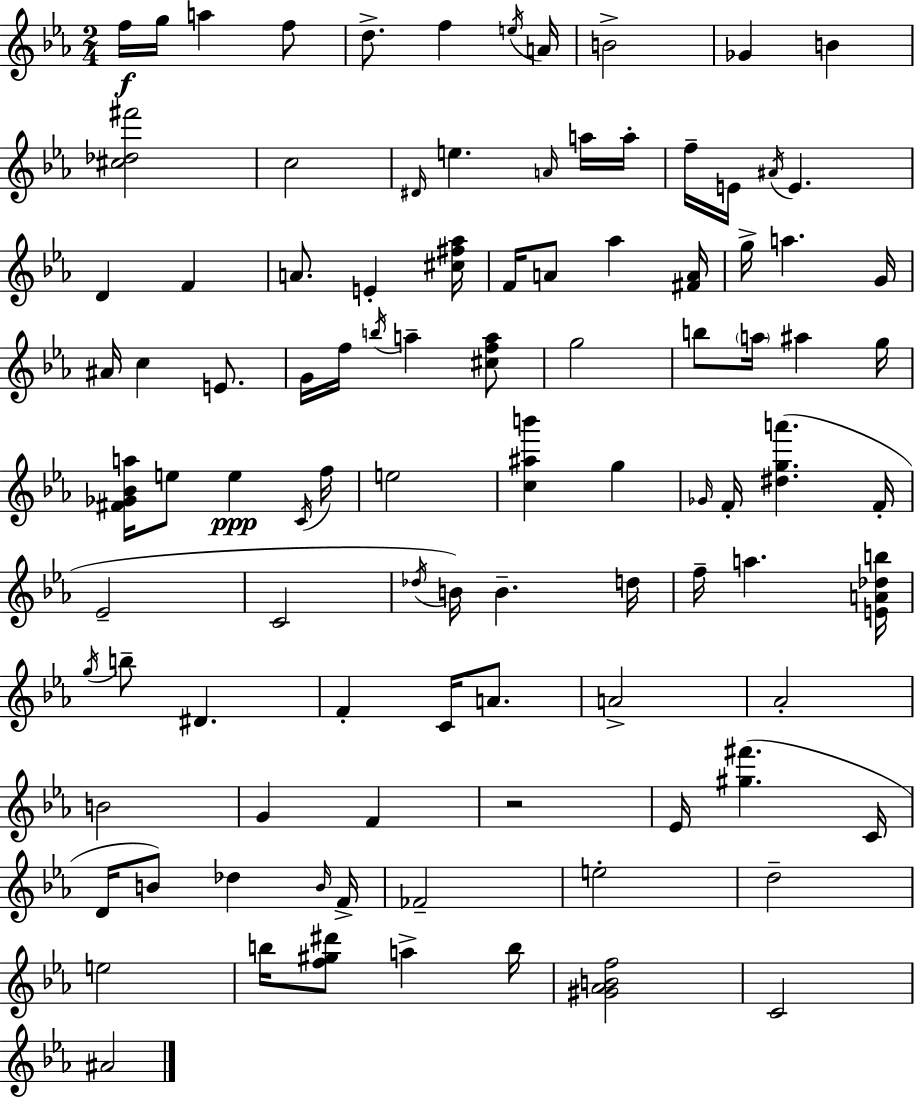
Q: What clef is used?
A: treble